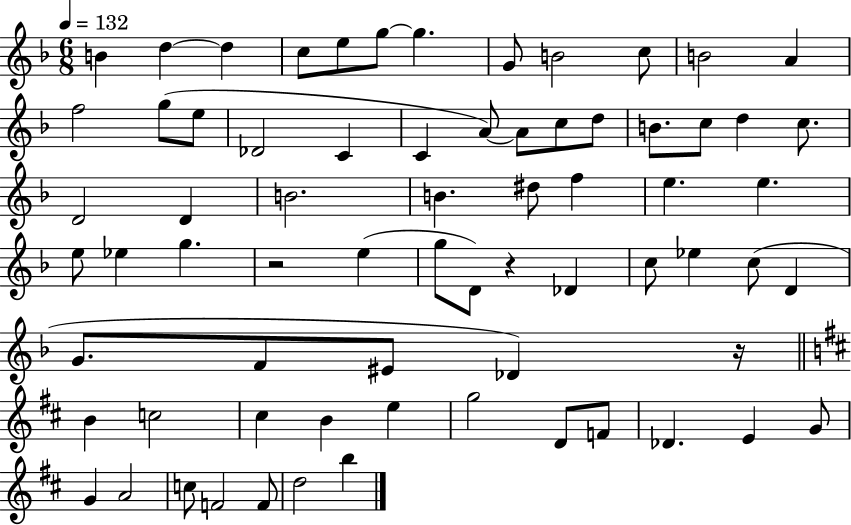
B4/q D5/q D5/q C5/e E5/e G5/e G5/q. G4/e B4/h C5/e B4/h A4/q F5/h G5/e E5/e Db4/h C4/q C4/q A4/e A4/e C5/e D5/e B4/e. C5/e D5/q C5/e. D4/h D4/q B4/h. B4/q. D#5/e F5/q E5/q. E5/q. E5/e Eb5/q G5/q. R/h E5/q G5/e D4/e R/q Db4/q C5/e Eb5/q C5/e D4/q G4/e. F4/e E#4/e Db4/q R/s B4/q C5/h C#5/q B4/q E5/q G5/h D4/e F4/e Db4/q. E4/q G4/e G4/q A4/h C5/e F4/h F4/e D5/h B5/q